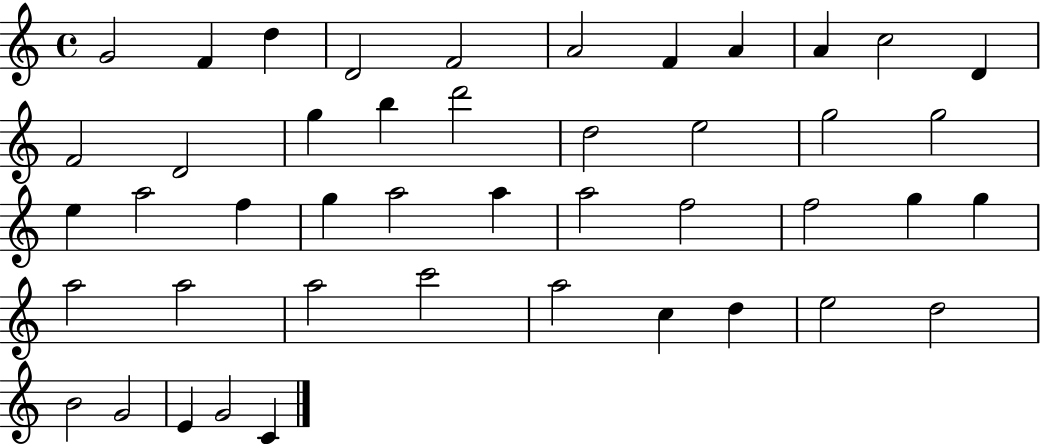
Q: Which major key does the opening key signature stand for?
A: C major